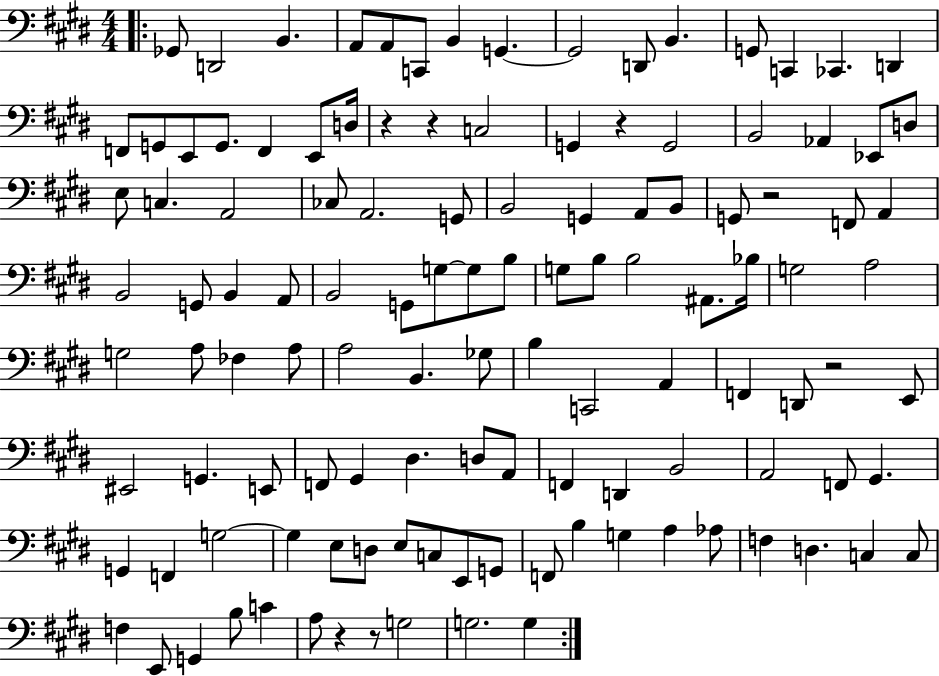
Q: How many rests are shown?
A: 7